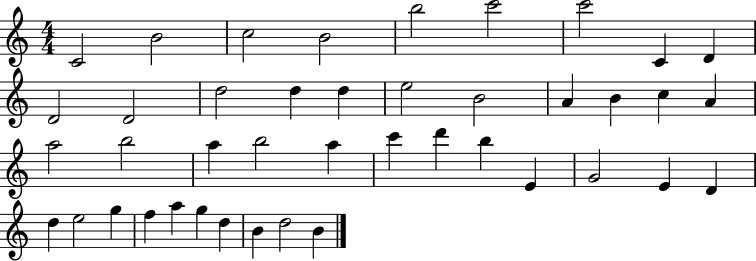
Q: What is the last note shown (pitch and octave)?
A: B4